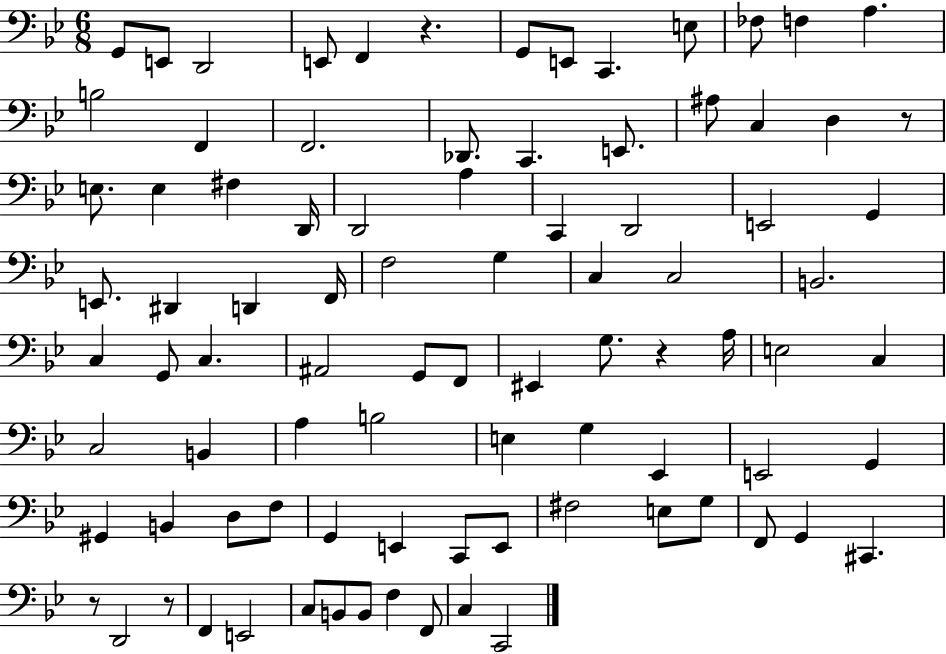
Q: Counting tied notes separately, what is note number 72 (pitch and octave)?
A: F2